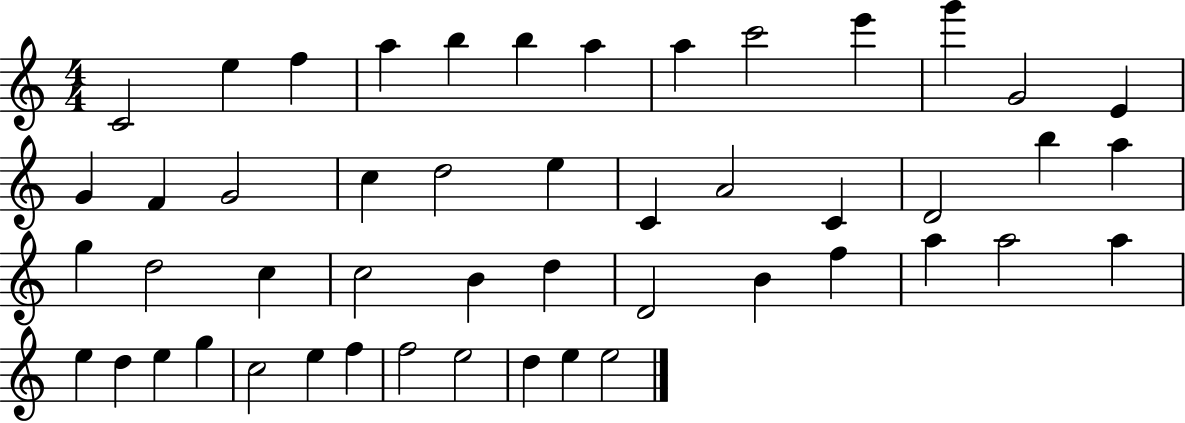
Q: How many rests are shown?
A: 0